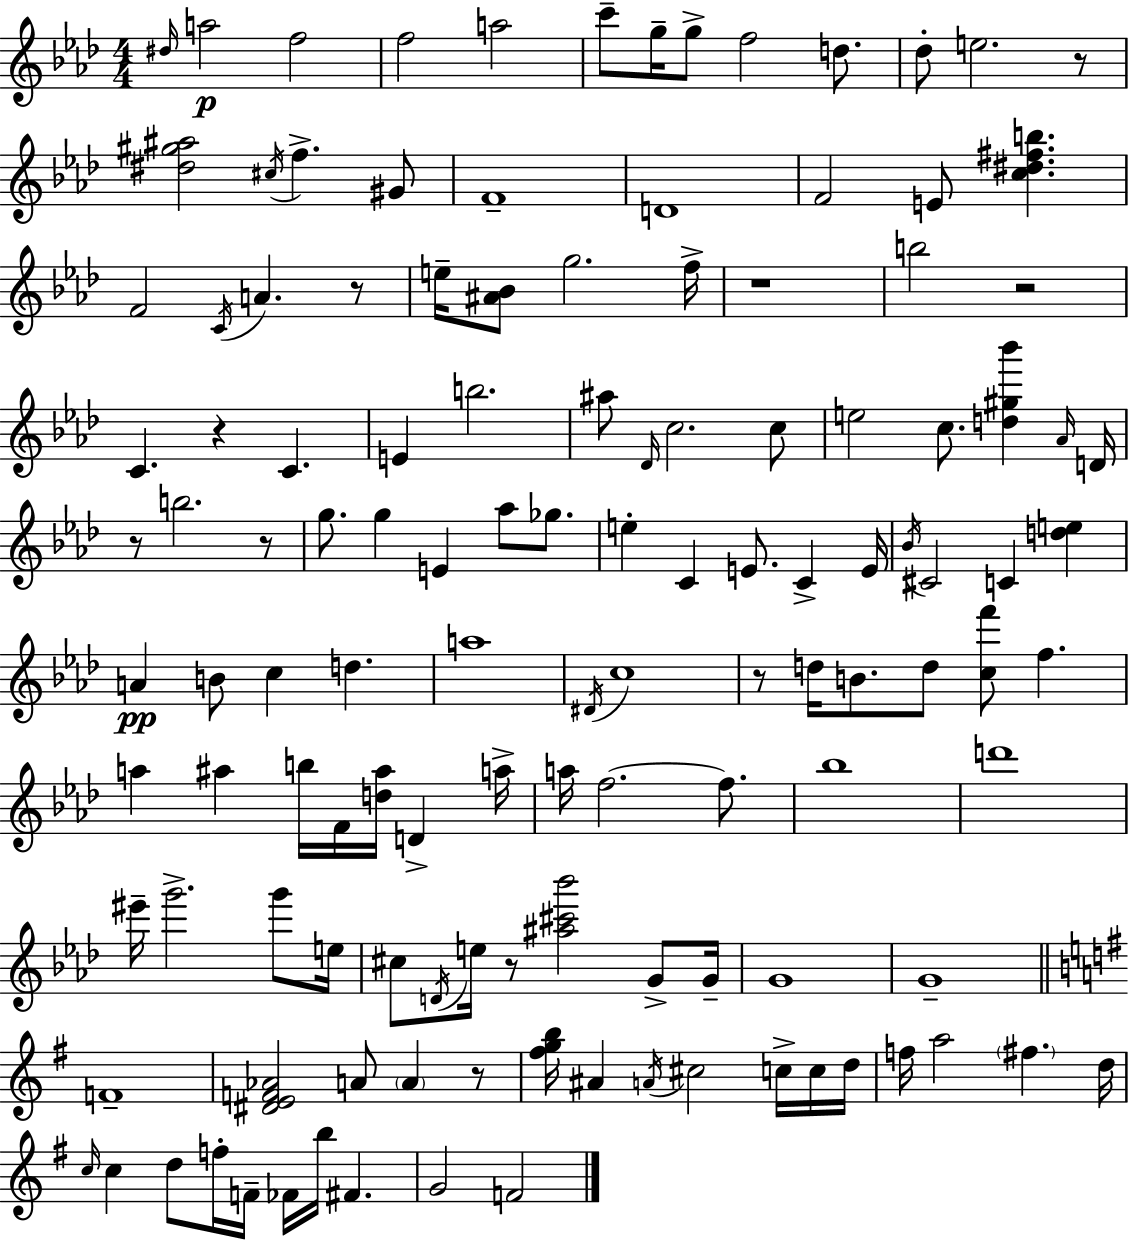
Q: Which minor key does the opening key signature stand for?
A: F minor